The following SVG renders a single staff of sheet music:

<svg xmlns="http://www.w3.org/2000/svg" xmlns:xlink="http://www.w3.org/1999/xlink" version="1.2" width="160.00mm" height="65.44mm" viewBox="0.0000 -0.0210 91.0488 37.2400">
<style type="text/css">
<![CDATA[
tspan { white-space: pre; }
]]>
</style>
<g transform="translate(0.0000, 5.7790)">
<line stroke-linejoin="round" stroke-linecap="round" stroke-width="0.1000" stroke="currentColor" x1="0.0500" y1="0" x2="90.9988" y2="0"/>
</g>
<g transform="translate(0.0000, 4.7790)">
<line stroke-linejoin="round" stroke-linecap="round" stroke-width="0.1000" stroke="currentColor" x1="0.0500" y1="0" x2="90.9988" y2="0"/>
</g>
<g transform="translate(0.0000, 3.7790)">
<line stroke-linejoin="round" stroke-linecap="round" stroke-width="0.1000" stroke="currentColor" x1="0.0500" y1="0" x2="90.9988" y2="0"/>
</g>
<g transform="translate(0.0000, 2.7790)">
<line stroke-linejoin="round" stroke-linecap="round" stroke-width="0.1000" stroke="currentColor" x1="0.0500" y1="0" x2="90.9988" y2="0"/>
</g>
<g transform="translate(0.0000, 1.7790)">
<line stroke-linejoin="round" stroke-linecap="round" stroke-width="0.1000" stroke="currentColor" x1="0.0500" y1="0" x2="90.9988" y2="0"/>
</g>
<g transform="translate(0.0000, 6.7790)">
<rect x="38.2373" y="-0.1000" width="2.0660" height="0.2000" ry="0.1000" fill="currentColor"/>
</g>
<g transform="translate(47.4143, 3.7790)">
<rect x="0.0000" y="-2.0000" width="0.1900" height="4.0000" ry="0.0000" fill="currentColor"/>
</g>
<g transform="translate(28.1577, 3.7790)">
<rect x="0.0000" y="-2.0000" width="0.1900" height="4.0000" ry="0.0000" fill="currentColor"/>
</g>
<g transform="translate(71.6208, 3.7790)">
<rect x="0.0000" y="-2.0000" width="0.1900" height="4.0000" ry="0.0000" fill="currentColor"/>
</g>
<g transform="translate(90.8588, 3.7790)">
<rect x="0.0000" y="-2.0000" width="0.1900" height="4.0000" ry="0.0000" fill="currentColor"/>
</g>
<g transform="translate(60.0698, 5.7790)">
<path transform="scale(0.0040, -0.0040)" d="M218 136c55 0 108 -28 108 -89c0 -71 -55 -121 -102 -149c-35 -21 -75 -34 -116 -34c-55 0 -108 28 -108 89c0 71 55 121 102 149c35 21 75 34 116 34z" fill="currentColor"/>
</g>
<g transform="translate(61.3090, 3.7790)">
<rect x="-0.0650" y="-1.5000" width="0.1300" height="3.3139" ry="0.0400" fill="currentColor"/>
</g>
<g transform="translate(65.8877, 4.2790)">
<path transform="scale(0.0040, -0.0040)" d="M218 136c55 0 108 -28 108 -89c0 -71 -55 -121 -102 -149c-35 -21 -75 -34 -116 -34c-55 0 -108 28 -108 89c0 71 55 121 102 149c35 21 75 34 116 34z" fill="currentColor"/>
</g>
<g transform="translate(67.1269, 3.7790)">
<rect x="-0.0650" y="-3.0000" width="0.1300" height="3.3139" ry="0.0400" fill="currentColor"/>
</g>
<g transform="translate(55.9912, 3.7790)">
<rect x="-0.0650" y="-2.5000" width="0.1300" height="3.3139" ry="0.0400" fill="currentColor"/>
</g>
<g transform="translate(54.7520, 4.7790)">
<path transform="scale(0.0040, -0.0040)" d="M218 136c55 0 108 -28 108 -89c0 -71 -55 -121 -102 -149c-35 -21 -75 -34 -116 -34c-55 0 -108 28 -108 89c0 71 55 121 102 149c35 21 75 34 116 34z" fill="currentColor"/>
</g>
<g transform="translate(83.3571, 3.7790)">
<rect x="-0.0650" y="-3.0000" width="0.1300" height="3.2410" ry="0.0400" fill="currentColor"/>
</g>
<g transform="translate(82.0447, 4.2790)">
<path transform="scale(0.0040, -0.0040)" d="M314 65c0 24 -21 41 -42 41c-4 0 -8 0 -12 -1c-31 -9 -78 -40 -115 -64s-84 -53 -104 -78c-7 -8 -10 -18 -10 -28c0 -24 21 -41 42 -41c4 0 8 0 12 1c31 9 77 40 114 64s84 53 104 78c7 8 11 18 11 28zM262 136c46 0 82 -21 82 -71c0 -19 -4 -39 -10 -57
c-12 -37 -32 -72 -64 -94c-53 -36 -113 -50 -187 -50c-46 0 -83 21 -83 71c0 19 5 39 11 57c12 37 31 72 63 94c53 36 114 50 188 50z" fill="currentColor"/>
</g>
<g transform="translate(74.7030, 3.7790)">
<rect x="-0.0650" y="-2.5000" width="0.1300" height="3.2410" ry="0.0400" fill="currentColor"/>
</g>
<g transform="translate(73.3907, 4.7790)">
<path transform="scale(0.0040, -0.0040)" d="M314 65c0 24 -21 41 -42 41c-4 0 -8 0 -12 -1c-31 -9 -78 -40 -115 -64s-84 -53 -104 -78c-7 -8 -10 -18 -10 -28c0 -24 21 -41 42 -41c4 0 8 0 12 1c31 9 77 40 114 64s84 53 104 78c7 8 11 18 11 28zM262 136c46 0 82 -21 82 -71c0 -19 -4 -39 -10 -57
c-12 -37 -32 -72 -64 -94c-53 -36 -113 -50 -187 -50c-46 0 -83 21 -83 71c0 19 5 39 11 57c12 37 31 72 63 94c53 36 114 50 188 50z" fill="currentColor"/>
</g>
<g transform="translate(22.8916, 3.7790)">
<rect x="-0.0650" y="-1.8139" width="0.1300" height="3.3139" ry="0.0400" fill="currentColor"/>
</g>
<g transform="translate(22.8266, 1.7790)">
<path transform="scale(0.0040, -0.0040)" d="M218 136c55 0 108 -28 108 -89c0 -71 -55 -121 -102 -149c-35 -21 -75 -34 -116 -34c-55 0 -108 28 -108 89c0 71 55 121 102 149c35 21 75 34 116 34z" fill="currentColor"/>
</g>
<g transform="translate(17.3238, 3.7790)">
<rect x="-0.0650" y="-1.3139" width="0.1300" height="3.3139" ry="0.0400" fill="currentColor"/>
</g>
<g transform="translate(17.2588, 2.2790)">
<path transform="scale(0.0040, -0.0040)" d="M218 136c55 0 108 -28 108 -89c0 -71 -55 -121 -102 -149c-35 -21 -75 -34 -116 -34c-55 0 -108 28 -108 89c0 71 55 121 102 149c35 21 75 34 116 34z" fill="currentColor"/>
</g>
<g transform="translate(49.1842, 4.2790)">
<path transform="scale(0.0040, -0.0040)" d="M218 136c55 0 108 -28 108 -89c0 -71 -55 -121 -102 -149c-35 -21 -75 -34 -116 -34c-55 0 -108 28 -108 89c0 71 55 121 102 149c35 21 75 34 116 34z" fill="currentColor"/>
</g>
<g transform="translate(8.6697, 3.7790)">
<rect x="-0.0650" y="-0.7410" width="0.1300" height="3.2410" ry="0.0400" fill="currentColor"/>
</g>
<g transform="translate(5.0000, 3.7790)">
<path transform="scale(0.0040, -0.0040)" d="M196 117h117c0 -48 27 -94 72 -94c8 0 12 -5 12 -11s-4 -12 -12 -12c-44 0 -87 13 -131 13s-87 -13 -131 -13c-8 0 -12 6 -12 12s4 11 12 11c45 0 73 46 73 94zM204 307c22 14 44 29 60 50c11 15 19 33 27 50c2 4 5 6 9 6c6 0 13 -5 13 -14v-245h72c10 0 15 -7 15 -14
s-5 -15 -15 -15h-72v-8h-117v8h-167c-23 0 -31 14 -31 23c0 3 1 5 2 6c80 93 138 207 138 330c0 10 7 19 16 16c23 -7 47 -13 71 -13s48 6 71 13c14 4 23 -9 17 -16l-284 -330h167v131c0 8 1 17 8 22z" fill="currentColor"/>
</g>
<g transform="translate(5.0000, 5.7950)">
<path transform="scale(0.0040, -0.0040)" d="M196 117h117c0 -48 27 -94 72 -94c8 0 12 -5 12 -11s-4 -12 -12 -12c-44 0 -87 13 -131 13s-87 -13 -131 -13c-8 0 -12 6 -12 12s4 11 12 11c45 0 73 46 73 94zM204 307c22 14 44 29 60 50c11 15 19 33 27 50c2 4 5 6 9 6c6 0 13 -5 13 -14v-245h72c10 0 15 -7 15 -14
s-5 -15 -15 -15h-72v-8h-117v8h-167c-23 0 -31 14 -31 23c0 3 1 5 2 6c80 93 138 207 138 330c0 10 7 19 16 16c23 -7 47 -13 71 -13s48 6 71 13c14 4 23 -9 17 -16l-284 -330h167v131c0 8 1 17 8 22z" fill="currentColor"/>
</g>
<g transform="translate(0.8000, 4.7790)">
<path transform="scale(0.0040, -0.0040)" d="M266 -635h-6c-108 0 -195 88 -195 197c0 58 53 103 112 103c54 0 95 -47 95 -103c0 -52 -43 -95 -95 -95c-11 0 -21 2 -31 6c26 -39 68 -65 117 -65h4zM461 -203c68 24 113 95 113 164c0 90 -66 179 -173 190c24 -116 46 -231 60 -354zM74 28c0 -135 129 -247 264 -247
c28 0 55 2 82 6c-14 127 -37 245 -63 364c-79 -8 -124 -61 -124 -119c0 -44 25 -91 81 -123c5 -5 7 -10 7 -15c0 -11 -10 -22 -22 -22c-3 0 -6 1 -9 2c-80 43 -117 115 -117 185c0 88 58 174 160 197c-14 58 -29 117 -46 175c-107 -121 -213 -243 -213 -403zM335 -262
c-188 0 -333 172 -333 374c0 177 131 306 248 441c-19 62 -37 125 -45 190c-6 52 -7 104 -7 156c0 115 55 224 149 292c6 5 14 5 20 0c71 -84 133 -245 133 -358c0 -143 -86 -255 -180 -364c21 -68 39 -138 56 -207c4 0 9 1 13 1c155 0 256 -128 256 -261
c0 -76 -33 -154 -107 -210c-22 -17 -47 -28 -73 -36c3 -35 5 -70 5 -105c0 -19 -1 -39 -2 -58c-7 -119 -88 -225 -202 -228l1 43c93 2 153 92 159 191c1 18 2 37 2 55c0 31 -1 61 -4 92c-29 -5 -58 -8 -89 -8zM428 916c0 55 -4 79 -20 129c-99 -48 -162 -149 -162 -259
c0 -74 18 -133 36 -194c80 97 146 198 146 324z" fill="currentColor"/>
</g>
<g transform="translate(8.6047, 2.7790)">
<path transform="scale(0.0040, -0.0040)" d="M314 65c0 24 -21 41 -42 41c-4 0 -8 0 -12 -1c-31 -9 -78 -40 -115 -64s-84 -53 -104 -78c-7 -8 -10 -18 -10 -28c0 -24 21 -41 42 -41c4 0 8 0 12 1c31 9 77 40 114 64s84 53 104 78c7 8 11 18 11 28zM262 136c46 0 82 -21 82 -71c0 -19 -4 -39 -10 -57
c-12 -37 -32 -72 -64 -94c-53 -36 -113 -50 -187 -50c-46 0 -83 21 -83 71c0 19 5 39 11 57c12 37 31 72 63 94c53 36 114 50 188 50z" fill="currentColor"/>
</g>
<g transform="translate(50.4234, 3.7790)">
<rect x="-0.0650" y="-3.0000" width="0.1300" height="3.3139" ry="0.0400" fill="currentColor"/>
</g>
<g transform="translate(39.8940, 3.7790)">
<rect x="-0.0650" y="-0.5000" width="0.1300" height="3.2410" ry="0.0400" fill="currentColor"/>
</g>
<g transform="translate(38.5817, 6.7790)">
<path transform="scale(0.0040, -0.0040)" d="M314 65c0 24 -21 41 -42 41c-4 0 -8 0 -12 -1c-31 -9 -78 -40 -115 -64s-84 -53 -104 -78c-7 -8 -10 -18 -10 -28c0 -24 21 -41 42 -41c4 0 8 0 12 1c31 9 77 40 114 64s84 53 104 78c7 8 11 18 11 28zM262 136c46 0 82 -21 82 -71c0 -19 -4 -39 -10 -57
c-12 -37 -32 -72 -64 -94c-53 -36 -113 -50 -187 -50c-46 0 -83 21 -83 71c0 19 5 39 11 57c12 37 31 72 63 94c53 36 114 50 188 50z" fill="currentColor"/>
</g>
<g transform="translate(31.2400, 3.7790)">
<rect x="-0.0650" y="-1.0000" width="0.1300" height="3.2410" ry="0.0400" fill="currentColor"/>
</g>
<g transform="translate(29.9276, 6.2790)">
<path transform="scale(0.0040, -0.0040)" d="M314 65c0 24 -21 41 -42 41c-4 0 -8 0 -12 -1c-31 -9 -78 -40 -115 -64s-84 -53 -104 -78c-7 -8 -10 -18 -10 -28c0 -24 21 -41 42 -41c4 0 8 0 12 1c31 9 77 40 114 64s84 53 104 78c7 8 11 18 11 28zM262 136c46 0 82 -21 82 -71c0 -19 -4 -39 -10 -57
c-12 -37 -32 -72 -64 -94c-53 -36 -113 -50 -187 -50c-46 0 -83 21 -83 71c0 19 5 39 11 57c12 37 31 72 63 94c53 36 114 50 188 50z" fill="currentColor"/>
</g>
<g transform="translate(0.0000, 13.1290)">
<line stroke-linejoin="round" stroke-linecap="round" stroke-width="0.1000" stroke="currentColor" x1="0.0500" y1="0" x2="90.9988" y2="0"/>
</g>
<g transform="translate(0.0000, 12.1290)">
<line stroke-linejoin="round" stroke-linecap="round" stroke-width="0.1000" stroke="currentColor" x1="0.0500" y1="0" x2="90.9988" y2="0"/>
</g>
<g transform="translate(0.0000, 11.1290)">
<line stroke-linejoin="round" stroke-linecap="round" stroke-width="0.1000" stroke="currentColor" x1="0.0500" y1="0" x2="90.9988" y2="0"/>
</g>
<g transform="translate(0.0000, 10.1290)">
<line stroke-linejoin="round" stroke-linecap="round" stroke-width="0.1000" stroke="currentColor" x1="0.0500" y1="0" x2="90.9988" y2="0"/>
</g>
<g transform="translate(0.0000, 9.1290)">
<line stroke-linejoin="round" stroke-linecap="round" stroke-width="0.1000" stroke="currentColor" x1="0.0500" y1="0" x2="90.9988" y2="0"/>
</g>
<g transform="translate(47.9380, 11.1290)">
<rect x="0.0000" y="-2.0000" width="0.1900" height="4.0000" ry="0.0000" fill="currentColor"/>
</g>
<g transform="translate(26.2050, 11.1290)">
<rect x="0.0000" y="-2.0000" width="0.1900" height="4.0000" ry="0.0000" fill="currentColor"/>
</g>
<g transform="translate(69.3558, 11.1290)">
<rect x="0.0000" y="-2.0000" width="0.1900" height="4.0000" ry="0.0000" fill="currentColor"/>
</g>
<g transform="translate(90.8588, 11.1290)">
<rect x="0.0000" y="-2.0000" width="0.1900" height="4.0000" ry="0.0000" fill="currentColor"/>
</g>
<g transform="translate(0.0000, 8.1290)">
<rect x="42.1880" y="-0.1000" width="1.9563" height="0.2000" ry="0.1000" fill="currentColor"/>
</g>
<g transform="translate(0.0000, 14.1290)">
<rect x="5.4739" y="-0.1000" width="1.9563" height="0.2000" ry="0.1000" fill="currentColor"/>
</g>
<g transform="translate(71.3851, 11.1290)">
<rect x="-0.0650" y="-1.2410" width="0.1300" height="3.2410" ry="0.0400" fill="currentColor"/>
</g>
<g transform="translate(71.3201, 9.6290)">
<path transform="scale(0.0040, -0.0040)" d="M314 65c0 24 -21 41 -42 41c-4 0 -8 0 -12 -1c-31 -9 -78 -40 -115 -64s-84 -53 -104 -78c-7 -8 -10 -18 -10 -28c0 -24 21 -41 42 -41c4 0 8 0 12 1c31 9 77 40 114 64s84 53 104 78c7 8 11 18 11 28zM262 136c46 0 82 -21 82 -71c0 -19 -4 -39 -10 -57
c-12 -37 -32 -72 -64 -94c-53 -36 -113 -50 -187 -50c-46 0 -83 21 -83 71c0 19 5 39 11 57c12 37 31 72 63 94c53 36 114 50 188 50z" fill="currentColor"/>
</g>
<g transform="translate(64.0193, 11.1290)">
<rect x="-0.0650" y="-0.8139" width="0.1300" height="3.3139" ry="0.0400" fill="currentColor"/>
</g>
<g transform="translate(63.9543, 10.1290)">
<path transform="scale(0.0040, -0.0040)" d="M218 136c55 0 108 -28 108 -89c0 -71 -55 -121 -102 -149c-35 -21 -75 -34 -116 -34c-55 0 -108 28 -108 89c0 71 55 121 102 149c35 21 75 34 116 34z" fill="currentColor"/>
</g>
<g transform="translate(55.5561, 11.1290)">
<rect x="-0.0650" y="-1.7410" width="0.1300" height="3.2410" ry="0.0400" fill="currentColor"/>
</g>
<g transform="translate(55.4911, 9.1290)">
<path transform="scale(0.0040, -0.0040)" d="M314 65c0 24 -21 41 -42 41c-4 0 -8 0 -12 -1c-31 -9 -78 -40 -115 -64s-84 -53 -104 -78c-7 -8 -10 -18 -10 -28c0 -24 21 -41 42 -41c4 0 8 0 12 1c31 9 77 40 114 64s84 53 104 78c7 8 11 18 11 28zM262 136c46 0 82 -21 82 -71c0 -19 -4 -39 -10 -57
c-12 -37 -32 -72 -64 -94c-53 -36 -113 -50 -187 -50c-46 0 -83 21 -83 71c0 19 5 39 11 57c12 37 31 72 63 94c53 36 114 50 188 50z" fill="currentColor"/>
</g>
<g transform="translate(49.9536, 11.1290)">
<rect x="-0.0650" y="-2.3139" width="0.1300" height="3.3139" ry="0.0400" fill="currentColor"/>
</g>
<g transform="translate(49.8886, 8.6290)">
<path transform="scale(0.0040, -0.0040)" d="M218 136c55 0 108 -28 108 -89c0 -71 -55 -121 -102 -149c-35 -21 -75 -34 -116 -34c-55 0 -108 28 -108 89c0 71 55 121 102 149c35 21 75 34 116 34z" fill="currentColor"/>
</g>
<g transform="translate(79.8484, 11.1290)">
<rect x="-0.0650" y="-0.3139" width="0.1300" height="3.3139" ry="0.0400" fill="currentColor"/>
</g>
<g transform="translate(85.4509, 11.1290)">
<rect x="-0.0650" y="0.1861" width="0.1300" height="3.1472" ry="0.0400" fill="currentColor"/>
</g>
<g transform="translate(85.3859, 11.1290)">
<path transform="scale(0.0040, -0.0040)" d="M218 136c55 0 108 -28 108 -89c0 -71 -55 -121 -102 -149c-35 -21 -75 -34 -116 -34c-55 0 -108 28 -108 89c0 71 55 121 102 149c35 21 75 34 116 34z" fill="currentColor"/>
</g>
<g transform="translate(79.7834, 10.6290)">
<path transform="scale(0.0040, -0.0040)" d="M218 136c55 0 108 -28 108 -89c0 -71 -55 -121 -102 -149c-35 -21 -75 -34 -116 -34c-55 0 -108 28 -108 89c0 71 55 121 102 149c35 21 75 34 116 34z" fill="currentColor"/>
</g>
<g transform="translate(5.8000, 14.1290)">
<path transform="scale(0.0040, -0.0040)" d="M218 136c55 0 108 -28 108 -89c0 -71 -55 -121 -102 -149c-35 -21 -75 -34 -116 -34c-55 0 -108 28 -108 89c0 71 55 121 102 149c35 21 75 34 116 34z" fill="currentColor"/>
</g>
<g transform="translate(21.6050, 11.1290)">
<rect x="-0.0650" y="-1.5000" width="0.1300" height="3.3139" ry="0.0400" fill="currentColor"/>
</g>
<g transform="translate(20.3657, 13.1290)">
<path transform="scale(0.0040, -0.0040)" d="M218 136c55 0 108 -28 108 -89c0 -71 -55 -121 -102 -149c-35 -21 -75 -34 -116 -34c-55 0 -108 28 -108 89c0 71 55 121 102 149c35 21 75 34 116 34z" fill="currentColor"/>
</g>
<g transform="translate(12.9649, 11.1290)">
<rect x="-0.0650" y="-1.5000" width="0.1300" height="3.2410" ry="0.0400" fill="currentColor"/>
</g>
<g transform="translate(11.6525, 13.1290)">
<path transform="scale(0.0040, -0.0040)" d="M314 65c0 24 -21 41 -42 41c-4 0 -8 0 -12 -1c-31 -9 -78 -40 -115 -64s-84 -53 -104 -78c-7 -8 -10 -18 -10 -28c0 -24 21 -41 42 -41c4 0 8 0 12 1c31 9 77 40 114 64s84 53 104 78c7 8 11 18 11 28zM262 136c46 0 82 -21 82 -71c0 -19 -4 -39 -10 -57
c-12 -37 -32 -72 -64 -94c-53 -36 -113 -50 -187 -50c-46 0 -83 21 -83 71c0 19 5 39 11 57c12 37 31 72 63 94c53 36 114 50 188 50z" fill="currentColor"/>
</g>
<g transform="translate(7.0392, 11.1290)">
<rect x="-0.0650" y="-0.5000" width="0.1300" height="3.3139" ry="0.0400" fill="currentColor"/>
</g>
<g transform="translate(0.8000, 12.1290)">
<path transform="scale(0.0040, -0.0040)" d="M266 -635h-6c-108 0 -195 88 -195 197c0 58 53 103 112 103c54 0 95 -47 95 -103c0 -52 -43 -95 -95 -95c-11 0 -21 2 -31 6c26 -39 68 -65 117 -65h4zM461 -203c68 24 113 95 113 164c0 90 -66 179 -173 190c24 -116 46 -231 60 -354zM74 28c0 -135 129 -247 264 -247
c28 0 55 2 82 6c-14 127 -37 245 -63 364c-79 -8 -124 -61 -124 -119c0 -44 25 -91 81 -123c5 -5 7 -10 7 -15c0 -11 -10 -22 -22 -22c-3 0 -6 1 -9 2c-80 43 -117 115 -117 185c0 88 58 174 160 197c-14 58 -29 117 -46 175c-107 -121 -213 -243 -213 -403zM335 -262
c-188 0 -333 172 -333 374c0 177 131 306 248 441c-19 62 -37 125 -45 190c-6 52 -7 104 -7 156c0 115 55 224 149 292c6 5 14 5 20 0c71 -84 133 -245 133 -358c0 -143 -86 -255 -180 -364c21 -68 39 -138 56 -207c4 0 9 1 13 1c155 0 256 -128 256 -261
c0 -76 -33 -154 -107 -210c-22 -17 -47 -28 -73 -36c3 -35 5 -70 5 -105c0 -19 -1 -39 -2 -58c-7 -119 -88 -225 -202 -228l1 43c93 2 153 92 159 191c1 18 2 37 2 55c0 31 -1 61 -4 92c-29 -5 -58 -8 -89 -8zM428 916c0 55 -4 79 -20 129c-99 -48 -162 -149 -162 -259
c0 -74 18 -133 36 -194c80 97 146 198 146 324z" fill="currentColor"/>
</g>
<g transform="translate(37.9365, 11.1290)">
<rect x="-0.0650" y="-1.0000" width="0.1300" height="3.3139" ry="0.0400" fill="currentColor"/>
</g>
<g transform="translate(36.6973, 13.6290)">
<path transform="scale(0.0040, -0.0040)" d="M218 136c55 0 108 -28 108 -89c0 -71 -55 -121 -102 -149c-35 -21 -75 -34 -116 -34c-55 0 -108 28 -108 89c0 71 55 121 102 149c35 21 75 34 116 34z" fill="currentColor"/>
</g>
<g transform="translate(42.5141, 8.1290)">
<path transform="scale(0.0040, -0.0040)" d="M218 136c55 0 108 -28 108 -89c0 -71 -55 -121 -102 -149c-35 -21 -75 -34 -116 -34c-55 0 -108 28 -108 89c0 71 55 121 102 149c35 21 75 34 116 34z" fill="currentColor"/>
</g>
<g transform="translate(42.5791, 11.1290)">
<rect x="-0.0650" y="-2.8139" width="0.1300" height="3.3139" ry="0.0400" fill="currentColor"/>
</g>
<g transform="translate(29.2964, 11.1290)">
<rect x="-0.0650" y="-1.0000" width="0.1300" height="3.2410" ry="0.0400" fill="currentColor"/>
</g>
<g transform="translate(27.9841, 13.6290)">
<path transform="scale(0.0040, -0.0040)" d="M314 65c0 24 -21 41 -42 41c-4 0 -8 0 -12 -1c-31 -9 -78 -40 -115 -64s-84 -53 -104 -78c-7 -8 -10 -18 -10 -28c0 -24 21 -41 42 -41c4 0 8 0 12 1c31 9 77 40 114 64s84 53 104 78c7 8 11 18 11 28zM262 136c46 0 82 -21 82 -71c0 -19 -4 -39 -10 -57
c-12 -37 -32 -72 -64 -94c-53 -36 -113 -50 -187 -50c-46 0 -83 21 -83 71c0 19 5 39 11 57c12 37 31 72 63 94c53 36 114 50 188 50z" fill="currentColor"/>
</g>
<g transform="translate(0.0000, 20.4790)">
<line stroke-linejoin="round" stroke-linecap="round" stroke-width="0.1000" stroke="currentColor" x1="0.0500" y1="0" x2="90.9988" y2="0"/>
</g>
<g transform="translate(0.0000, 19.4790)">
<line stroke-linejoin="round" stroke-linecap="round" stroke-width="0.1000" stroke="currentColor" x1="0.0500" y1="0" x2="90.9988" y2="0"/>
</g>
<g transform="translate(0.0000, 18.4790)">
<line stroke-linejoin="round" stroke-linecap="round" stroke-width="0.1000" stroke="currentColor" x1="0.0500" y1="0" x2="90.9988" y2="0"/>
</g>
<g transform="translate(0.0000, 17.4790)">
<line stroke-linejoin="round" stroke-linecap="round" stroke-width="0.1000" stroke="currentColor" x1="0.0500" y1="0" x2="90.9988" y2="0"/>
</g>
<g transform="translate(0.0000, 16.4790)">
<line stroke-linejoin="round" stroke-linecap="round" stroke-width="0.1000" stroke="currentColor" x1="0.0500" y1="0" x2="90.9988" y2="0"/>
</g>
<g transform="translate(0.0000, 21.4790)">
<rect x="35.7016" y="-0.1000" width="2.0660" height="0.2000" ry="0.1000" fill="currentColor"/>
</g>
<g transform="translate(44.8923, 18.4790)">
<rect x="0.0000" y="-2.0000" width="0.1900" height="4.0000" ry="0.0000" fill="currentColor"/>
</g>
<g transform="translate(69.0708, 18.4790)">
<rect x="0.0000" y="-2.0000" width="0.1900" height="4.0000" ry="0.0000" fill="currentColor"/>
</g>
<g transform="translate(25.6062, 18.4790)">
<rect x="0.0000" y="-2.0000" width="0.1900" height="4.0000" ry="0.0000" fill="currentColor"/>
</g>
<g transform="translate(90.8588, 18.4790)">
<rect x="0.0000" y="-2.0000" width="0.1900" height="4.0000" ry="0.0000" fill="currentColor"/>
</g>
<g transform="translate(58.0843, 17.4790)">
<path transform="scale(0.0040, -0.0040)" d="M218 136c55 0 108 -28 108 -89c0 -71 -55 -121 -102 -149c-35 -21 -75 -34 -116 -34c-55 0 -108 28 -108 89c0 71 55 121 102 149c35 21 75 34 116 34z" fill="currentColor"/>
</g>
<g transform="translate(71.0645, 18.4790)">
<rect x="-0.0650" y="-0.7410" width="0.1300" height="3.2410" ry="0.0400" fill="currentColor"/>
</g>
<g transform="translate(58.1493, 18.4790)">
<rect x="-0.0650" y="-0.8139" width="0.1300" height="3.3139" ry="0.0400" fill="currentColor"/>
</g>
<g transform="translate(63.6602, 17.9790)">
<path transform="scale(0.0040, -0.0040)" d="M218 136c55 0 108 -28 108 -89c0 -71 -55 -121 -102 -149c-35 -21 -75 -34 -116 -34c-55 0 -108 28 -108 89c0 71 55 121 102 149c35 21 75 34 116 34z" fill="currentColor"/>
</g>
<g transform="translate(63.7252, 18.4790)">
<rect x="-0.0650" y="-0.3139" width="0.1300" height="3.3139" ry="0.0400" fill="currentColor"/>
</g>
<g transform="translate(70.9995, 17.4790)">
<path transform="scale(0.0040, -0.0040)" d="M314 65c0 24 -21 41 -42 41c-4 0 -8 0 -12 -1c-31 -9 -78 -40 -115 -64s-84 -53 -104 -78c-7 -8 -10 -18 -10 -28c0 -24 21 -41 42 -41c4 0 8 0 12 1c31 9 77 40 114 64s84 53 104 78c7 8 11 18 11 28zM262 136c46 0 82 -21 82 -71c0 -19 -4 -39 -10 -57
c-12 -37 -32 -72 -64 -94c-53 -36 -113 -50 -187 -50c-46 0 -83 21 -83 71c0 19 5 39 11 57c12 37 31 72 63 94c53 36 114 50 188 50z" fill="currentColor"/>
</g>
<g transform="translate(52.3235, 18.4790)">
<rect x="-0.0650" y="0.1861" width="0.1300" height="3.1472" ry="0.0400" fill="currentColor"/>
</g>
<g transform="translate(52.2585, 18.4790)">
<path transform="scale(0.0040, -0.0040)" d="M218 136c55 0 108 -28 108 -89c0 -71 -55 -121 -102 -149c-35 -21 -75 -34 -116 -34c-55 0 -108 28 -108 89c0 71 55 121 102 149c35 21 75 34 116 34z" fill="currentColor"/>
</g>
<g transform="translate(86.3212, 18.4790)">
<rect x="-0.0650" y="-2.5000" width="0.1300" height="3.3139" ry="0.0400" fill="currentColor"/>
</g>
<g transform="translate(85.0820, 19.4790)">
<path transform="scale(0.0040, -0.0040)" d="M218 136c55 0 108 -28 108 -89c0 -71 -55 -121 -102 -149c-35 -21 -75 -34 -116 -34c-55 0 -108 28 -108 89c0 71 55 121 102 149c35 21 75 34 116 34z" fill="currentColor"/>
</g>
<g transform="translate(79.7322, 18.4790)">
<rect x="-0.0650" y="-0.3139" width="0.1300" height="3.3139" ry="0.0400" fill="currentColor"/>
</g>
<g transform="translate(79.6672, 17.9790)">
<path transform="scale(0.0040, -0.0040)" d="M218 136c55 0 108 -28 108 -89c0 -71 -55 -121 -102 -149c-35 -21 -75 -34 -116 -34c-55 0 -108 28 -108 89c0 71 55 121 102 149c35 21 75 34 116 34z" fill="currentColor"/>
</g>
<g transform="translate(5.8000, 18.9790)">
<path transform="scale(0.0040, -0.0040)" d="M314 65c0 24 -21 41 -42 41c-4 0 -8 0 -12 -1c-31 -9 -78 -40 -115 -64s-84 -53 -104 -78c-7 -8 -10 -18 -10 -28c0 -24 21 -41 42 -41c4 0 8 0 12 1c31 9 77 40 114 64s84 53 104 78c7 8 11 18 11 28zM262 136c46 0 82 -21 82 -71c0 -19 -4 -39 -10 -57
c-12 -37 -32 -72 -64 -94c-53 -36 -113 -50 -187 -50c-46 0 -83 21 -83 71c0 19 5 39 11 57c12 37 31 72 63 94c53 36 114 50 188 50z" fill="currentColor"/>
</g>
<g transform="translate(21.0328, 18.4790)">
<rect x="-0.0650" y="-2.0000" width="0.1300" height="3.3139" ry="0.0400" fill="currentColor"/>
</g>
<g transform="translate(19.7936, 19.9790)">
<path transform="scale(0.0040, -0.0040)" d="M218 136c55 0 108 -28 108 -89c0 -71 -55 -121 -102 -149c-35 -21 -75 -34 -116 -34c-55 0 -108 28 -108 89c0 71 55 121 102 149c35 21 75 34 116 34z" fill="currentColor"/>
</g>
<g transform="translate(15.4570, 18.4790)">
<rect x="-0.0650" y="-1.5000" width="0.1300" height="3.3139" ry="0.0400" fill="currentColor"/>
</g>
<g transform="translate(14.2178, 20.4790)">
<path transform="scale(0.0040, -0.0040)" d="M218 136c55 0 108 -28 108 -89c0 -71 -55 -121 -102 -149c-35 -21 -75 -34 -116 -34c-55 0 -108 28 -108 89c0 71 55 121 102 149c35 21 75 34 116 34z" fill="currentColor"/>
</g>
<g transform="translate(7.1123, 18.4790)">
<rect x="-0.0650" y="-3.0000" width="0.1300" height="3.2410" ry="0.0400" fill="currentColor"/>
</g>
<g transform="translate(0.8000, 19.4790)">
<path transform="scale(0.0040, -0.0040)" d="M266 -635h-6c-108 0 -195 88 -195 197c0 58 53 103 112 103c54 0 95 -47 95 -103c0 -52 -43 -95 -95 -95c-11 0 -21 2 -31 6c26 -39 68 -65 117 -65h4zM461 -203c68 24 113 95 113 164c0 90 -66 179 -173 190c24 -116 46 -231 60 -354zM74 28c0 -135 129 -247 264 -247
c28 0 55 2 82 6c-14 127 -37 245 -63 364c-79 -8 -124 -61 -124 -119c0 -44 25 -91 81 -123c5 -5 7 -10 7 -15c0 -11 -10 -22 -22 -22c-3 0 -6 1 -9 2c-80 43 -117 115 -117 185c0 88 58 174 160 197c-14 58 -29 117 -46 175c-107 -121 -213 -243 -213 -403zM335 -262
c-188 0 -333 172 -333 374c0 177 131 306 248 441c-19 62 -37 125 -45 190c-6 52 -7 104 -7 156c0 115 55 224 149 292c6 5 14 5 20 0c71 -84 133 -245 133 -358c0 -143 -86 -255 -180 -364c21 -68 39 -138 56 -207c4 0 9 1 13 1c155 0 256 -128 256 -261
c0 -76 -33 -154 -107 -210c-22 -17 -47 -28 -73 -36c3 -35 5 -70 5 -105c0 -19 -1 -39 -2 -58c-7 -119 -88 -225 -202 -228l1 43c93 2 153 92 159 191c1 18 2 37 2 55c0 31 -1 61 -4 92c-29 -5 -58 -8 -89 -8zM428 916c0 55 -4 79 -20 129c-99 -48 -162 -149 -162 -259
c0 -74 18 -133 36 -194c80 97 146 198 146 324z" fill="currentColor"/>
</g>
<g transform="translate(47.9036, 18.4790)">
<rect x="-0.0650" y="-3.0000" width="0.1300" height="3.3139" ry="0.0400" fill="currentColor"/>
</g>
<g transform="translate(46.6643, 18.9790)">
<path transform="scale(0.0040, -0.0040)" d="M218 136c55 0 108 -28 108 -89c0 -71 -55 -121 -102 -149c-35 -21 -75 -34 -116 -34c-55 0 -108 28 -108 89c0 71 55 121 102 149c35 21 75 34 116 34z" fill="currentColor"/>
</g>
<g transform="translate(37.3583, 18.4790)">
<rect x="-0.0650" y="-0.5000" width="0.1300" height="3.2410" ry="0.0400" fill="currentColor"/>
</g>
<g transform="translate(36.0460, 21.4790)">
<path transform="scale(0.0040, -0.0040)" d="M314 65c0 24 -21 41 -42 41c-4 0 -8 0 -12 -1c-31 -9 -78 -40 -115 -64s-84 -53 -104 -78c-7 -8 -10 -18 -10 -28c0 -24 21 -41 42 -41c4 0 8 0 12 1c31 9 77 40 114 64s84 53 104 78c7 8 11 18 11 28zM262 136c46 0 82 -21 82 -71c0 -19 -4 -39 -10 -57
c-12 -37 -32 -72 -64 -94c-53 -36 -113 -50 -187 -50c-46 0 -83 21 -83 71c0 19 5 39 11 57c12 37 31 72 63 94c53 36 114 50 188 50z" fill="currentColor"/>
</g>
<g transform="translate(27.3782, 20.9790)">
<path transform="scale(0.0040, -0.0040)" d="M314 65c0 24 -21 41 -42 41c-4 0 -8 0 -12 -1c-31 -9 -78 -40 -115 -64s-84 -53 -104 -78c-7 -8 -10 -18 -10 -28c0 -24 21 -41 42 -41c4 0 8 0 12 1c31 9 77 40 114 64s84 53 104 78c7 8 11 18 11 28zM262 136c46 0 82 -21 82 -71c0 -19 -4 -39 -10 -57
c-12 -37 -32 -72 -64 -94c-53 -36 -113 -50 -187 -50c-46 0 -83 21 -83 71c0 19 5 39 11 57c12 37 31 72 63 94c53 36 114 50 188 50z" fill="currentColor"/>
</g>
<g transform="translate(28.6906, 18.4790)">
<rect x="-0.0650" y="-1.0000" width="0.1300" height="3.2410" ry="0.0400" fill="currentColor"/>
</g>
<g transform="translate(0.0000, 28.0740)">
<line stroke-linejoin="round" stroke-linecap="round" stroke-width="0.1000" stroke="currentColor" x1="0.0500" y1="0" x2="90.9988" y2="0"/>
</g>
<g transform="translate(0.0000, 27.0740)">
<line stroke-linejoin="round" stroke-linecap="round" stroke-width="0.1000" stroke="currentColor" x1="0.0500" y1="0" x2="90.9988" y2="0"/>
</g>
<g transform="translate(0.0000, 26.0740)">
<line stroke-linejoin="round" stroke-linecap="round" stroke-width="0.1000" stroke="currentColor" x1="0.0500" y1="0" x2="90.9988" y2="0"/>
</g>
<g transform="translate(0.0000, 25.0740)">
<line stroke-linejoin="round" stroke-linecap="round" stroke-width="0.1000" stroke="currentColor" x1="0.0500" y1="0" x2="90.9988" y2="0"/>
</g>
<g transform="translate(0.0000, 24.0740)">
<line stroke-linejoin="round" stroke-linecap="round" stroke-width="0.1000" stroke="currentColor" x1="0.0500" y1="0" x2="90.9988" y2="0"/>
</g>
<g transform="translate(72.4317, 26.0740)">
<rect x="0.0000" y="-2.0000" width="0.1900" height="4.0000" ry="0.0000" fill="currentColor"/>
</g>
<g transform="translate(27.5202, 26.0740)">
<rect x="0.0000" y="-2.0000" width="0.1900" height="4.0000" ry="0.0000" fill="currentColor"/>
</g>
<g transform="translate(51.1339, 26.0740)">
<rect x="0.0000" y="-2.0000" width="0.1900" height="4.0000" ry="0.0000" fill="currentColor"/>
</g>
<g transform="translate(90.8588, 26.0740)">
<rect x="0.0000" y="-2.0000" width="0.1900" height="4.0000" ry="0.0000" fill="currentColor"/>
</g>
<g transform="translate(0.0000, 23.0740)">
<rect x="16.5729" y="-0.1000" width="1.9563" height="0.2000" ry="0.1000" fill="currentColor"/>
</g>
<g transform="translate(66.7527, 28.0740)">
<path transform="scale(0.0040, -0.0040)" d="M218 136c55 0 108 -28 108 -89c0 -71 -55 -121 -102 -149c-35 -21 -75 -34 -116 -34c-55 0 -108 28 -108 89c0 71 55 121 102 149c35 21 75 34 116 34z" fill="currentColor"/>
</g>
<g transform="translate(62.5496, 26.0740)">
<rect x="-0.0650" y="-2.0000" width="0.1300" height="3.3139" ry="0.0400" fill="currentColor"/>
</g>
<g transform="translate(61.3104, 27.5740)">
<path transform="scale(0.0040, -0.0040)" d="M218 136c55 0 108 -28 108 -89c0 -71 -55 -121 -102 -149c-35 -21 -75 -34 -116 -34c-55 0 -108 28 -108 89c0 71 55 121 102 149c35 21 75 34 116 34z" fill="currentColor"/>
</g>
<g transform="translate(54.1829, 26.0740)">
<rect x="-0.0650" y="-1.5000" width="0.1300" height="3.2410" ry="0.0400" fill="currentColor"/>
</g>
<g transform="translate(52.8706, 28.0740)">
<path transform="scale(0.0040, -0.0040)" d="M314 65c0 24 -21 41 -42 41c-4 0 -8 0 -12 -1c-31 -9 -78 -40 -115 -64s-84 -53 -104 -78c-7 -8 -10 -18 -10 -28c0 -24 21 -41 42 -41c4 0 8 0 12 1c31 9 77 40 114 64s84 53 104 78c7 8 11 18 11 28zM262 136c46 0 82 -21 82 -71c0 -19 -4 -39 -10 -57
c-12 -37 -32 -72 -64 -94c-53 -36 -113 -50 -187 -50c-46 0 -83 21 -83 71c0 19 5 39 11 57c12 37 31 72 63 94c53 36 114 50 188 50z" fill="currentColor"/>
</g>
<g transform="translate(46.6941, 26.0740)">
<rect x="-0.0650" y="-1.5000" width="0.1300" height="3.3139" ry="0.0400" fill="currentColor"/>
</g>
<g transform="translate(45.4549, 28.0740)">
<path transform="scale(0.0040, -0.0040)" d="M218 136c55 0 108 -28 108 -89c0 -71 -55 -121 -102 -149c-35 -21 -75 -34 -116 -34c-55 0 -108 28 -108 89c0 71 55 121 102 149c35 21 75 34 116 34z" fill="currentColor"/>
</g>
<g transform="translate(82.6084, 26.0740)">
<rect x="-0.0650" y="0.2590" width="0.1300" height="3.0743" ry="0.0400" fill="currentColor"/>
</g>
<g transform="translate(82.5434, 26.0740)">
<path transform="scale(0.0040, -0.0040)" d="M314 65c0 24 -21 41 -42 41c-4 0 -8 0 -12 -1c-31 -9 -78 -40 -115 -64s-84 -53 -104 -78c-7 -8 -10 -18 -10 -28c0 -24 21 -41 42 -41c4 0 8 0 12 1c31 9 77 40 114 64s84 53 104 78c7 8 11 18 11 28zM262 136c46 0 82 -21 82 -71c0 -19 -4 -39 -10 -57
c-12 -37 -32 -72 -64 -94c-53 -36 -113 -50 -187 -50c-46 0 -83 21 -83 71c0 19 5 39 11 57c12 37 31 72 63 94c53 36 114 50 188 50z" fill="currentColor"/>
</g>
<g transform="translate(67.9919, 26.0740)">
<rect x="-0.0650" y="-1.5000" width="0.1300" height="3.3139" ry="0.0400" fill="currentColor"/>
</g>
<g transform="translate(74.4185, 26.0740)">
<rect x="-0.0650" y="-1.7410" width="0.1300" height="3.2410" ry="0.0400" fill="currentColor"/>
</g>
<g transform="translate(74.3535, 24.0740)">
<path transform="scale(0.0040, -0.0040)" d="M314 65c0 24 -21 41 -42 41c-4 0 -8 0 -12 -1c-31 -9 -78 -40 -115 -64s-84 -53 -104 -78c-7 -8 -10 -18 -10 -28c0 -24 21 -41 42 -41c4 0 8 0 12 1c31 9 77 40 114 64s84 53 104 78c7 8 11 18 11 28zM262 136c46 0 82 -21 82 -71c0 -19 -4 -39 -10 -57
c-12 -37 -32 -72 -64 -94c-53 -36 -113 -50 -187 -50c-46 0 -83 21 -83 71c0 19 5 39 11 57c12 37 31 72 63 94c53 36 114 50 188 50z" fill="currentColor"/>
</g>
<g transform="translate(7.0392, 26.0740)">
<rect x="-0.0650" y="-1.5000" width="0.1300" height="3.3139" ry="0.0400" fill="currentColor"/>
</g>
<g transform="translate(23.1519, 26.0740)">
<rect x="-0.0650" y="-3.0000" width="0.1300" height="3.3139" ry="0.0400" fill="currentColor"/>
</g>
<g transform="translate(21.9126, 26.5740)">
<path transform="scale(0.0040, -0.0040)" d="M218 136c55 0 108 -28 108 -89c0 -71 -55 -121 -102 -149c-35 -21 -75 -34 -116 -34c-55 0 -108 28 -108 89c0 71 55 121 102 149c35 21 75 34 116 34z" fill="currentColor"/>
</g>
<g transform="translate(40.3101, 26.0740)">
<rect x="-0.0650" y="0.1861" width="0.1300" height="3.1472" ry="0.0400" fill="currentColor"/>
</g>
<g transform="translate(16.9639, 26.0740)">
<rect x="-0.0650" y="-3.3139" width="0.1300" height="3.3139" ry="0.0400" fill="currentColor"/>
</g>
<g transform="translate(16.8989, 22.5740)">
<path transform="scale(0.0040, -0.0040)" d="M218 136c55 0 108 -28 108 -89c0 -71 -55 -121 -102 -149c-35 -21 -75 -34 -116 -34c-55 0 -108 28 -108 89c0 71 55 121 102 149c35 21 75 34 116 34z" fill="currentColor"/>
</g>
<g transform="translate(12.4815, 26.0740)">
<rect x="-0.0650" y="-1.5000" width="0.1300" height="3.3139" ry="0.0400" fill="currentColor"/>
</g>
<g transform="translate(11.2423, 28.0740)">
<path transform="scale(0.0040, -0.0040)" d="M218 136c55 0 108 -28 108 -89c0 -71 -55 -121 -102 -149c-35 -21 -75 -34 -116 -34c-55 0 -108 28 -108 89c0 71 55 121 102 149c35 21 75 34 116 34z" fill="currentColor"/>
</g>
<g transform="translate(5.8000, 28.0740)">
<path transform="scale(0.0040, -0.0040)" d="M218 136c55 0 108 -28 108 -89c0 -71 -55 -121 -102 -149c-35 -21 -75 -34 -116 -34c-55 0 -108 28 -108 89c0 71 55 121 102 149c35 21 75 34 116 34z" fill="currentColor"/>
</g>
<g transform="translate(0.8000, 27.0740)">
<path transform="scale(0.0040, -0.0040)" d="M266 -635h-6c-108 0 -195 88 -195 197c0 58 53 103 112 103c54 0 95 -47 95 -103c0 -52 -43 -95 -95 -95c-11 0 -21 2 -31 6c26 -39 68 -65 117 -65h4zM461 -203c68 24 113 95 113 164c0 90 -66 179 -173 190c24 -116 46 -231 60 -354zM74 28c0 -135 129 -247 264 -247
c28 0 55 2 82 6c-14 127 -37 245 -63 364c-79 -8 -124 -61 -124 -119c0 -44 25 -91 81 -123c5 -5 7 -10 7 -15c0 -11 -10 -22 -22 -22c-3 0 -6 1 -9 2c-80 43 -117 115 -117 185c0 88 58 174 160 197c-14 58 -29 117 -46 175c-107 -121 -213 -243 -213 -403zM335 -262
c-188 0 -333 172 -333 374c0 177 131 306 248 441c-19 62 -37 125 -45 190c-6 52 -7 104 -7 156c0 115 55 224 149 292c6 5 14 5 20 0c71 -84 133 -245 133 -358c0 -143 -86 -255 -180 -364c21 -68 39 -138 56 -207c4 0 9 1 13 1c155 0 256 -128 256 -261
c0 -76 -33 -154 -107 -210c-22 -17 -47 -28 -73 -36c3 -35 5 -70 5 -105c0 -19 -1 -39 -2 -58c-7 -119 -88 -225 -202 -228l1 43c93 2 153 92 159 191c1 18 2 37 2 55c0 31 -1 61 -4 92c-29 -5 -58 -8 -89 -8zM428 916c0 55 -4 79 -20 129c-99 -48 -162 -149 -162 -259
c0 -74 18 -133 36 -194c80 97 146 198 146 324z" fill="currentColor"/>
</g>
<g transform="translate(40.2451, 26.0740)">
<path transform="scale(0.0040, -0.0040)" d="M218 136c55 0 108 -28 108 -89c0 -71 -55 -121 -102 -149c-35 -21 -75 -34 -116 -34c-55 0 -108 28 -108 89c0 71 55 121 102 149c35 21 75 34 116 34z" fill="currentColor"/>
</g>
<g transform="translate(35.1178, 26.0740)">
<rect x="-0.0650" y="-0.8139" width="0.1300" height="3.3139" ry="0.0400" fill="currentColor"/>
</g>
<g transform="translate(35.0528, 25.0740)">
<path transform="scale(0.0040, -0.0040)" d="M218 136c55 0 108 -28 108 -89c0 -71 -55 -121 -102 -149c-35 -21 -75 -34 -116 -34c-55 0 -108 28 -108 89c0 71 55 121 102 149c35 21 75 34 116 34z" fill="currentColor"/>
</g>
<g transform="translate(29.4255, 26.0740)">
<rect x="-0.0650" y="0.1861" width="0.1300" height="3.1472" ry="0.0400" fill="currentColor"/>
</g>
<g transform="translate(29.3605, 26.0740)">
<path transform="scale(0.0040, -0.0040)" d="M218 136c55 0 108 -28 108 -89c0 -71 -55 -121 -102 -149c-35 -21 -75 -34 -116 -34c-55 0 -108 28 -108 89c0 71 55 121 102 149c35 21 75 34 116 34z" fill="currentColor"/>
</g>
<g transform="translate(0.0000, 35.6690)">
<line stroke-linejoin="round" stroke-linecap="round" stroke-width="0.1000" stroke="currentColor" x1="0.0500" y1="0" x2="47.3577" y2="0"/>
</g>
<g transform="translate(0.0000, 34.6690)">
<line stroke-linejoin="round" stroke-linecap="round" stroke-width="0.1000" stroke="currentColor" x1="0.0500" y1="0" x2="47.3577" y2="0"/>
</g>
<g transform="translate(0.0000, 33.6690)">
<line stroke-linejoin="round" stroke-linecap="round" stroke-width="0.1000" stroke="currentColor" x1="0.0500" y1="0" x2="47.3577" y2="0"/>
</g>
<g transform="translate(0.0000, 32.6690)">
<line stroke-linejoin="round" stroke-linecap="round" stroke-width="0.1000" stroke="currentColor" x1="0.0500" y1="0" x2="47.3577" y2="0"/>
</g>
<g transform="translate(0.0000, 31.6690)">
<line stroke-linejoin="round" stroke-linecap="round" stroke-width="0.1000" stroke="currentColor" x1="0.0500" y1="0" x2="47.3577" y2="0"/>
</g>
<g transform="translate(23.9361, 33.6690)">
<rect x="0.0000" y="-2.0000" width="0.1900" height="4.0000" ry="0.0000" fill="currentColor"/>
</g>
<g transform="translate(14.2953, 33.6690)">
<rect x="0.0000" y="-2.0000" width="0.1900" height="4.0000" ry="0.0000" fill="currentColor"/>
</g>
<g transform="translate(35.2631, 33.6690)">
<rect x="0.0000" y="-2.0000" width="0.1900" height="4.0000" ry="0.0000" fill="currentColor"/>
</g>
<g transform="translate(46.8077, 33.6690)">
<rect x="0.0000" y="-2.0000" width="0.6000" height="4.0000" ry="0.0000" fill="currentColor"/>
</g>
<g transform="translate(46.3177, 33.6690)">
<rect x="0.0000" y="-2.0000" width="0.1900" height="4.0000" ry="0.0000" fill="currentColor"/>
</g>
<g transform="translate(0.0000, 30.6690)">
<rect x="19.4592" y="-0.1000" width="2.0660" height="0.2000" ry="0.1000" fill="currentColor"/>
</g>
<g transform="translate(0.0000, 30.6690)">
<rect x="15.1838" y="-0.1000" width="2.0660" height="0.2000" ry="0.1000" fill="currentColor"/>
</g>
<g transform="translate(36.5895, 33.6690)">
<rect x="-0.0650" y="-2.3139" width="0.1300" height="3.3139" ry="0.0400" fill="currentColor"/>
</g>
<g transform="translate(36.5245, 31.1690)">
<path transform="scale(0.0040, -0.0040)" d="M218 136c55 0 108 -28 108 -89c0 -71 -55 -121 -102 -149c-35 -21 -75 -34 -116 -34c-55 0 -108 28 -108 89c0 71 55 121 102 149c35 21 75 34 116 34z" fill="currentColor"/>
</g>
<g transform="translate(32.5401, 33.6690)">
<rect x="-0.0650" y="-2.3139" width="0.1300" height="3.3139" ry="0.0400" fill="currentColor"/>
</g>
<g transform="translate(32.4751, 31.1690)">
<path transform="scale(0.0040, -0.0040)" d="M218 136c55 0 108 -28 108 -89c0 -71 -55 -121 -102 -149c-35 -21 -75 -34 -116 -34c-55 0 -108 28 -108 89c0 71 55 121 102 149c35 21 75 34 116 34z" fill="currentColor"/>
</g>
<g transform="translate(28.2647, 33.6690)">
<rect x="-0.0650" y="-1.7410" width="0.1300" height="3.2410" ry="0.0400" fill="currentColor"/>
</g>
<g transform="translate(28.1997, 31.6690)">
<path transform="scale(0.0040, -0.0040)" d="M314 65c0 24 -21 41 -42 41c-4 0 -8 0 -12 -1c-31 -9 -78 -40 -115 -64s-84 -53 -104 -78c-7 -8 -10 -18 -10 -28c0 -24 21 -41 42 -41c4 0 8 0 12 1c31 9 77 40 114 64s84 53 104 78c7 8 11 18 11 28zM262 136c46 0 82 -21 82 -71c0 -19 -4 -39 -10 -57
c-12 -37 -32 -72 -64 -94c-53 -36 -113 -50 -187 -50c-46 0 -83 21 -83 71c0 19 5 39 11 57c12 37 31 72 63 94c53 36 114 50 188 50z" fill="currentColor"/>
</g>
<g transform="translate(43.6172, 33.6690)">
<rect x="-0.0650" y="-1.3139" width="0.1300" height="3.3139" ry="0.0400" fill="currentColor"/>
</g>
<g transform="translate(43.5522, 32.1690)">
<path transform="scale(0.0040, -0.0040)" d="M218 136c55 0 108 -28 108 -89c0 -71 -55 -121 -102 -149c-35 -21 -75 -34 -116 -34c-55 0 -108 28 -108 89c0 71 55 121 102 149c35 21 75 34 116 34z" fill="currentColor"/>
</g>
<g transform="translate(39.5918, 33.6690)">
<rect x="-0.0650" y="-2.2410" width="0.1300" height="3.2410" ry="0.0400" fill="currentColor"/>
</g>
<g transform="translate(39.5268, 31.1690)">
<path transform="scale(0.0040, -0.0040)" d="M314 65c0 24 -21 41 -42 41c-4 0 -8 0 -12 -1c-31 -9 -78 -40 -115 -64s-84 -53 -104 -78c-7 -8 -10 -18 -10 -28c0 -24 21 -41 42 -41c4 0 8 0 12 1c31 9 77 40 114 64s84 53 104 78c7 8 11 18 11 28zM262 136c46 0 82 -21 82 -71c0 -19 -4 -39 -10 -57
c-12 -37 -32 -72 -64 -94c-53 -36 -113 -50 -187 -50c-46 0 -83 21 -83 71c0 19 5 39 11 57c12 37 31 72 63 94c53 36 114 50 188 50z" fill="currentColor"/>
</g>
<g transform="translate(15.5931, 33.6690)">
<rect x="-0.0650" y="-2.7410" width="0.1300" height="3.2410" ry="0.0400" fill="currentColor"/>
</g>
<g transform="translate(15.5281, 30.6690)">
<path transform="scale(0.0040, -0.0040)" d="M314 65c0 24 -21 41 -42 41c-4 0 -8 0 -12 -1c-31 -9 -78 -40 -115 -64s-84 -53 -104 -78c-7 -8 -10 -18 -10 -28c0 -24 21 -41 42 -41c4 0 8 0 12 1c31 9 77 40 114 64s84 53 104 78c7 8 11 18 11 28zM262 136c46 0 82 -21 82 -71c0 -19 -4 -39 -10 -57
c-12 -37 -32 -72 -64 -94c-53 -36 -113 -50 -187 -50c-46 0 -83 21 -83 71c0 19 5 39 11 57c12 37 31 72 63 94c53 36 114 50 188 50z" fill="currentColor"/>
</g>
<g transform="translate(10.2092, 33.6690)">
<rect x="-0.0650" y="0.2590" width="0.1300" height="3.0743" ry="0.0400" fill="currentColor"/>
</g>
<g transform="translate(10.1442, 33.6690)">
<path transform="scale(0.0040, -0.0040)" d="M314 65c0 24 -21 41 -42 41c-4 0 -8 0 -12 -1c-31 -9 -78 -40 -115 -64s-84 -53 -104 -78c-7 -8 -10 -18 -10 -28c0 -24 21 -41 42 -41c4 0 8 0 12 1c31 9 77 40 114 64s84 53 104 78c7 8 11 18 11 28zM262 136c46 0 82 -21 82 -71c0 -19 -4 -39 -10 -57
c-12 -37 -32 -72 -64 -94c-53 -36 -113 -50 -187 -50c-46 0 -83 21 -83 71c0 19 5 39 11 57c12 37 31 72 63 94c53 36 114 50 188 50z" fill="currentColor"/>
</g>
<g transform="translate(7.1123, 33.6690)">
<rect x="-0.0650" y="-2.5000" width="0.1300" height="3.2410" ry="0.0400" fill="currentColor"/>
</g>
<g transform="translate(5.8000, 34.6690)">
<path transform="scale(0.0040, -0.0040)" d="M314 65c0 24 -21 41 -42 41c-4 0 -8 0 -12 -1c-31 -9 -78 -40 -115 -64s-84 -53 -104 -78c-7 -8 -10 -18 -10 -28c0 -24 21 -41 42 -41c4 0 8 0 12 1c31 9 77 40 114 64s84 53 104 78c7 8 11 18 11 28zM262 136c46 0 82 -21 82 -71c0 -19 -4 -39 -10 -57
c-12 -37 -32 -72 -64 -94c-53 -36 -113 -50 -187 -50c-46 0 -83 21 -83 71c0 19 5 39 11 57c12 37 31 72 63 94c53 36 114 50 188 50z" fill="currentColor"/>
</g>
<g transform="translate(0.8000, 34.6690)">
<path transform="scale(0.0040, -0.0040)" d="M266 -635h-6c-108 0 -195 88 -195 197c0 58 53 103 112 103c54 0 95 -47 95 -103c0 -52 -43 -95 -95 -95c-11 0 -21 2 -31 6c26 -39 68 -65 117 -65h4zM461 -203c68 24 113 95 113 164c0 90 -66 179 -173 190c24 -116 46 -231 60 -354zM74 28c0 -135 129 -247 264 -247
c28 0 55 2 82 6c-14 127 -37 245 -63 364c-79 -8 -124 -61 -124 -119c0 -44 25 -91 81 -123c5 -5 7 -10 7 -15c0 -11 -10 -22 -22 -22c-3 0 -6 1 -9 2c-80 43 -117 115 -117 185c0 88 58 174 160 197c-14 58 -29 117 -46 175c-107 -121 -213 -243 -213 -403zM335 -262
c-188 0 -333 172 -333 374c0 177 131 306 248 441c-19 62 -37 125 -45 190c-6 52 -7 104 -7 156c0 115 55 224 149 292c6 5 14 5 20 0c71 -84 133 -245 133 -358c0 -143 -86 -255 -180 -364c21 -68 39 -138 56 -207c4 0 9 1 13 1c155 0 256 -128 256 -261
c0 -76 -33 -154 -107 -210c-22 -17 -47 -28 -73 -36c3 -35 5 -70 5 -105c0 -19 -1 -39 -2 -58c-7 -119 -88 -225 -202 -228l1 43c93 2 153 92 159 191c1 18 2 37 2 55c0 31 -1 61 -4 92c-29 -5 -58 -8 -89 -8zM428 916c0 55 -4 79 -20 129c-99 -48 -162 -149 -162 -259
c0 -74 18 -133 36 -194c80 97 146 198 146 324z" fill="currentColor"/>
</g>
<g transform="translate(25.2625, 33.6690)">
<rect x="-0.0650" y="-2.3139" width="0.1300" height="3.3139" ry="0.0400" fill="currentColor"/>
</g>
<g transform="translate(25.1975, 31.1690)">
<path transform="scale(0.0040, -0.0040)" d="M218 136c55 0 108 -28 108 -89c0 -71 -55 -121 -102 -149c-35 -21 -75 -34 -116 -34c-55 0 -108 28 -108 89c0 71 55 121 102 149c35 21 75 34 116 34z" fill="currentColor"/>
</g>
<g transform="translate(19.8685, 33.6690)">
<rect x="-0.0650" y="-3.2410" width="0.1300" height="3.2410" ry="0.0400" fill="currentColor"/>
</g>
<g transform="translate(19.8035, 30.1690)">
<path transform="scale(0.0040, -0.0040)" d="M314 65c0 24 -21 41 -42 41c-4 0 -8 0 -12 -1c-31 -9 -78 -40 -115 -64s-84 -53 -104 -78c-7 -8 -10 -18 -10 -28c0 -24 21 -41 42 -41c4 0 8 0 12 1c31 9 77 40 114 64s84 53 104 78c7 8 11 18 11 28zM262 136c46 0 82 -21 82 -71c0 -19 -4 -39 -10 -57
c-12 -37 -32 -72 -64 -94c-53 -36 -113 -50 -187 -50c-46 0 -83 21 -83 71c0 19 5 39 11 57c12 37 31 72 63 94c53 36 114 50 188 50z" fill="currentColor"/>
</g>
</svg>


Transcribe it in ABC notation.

X:1
T:
M:4/4
L:1/8
K:C
d4 e2 f2 | D4 C4 | A2 G2 E2 A2 | G4 A4 |
C2 E4 E2 | D4 D2 a2 | g2 f4 d2 | e4 c2 B2 |
A4 E2 F2 | D4 C4 | A2 B2 d2 c2 | d4 c2 G2 |
E2 E2 b2 A2 | B2 d2 B2 E2 | E4 F2 E2 | f4 B4 |
G4 B4 | a4 b4 | g2 f4 g2 | g2 g4 e2 |]